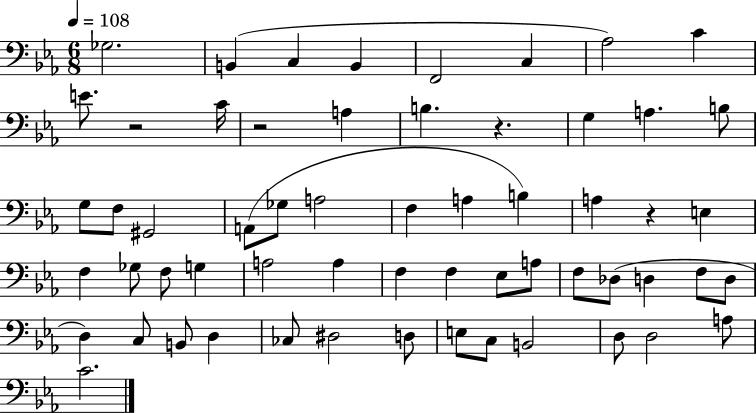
Gb3/h. B2/q C3/q B2/q F2/h C3/q Ab3/h C4/q E4/e. R/h C4/s R/h A3/q B3/q. R/q. G3/q A3/q. B3/e G3/e F3/e G#2/h A2/e Gb3/e A3/h F3/q A3/q B3/q A3/q R/q E3/q F3/q Gb3/e F3/e G3/q A3/h A3/q F3/q F3/q Eb3/e A3/e F3/e Db3/e D3/q F3/e D3/e D3/q C3/e B2/e D3/q Cb3/e D#3/h D3/e E3/e C3/e B2/h D3/e D3/h A3/e C4/h.